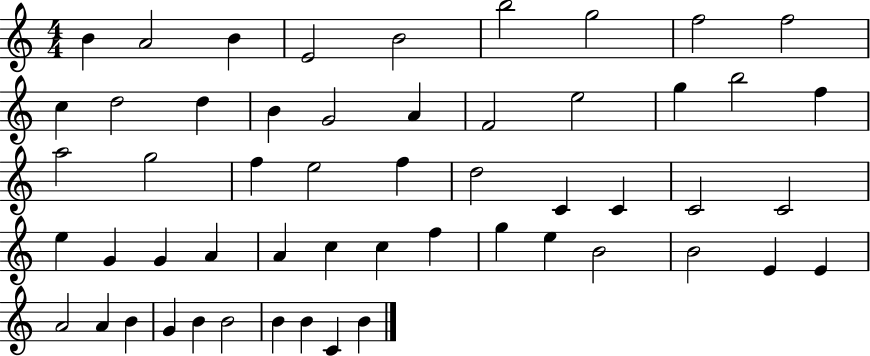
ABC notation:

X:1
T:
M:4/4
L:1/8
K:C
B2 A4 B2 | E4 B4 | b4 g4 | f4 f4 |
c2 d4 d2 | B2 G4 A2 | F4 e4 | g2 b4 f2 |
a4 g4 | f2 e4 f2 | d4 C2 C2 | C4 C4 |
e2 G2 G2 A2 | A2 c2 c2 f2 | g2 e2 B4 | B4 E2 E2 |
A4 A2 B2 | G2 B2 B4 | B2 B2 C2 B2 |]